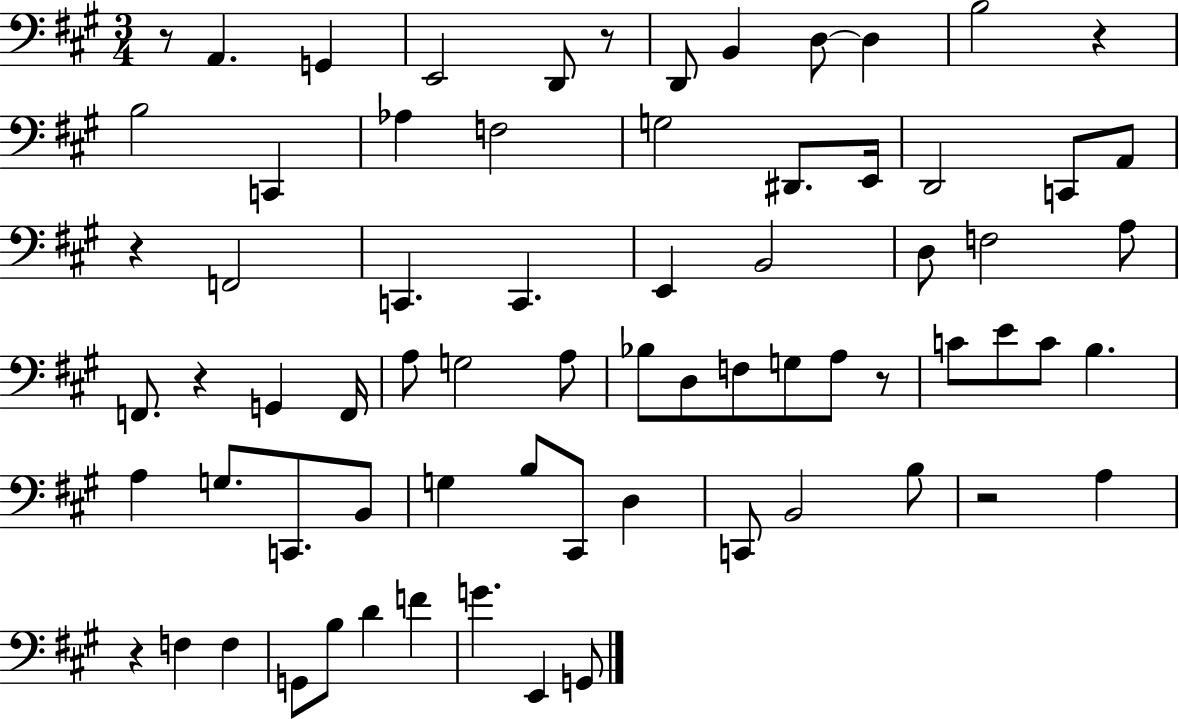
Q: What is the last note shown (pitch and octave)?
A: G2